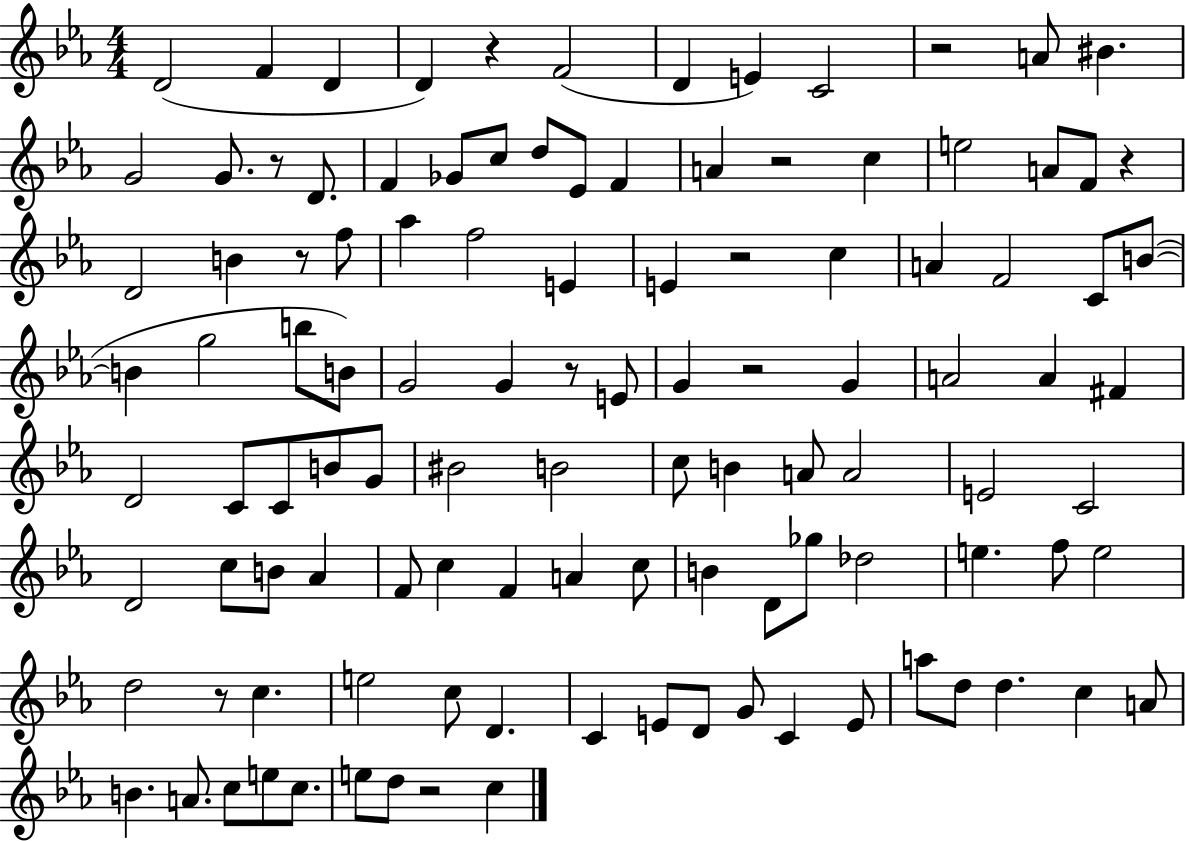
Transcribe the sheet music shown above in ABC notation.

X:1
T:
M:4/4
L:1/8
K:Eb
(D4 F2 D2 | D2) z2 (F4 | D2 =E2) C4 | z4 =A ^B3 |
G4 G3/2 z D3/2 | F2 _G c d E F2 | =A2 z4 c2 | =e4 =A F z2 |
D4 =B2 z f | a2 f4 =E2 | =E2 z4 c2 | =A2 F4 C (=B- |
=B2 g4 =b =B) | G4 G2 z =E | G2 z4 G2 | =A4 =A2 ^F2 |
D4 C C =B G | ^B4 =B4 | c =B2 =A =A4 | =E4 C4 |
D4 c =B A2 | F c2 F2 =A2 c | =B2 D _g _d4 | =e3 f =e4 |
d4 z c3 | =e4 c D3 | C2 =E D G C2 =E | =a d d3 c2 =A |
=B3 =A3/2 c =e c3/2 | =e d z4 c2 |]